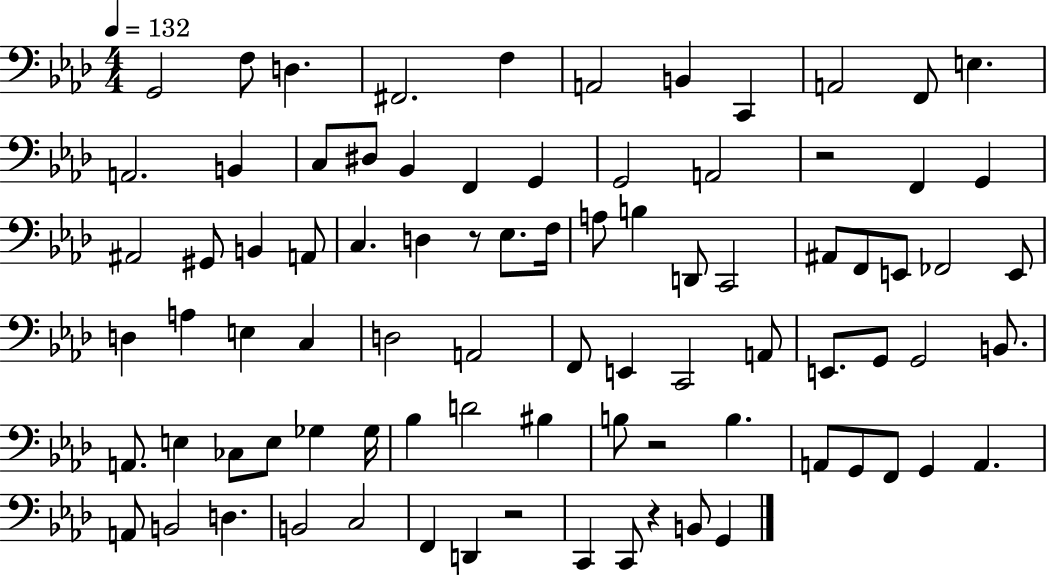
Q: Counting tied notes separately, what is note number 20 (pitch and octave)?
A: A2